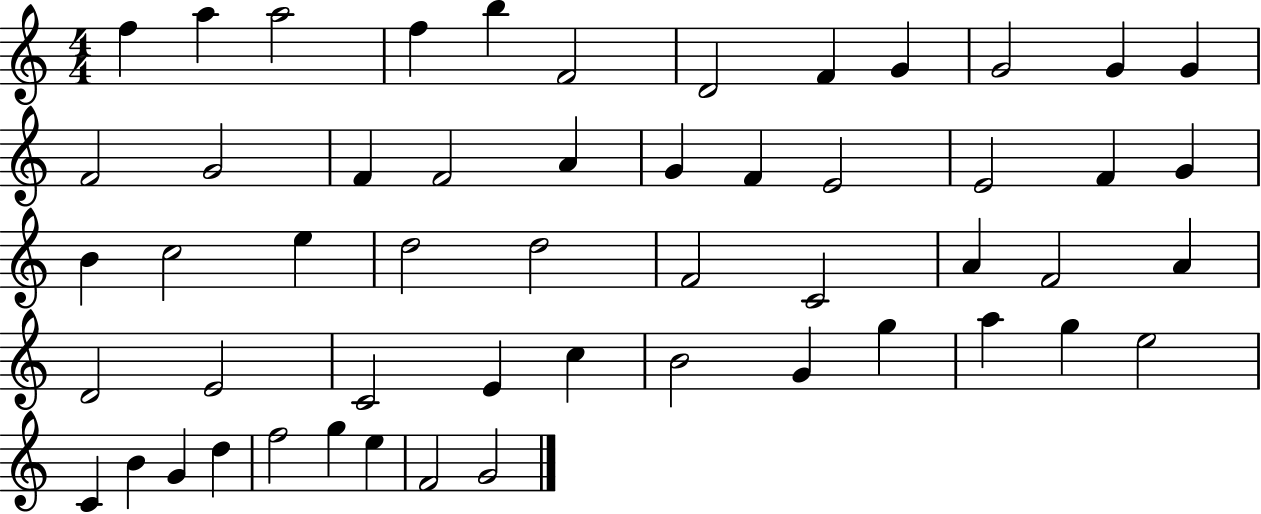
F5/q A5/q A5/h F5/q B5/q F4/h D4/h F4/q G4/q G4/h G4/q G4/q F4/h G4/h F4/q F4/h A4/q G4/q F4/q E4/h E4/h F4/q G4/q B4/q C5/h E5/q D5/h D5/h F4/h C4/h A4/q F4/h A4/q D4/h E4/h C4/h E4/q C5/q B4/h G4/q G5/q A5/q G5/q E5/h C4/q B4/q G4/q D5/q F5/h G5/q E5/q F4/h G4/h